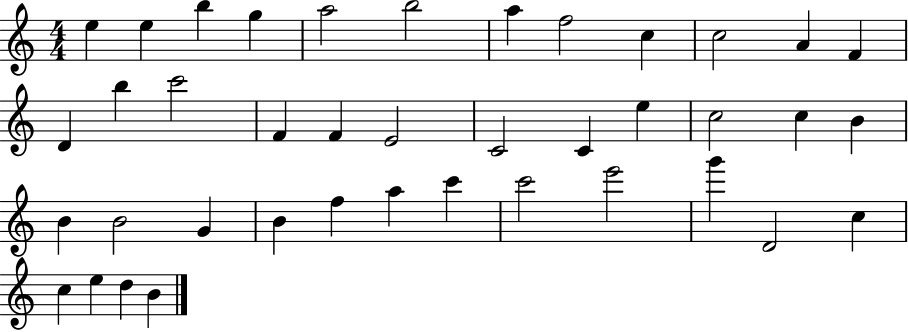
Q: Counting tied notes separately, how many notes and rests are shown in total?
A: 40